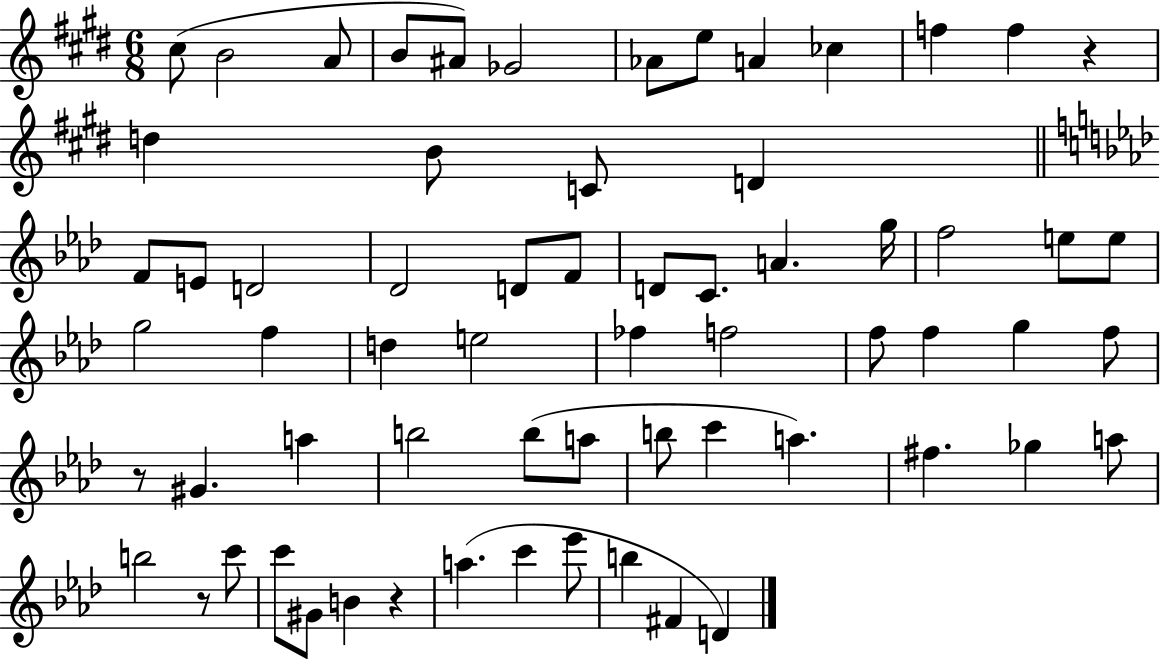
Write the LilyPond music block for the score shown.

{
  \clef treble
  \numericTimeSignature
  \time 6/8
  \key e \major
  cis''8( b'2 a'8 | b'8 ais'8) ges'2 | aes'8 e''8 a'4 ces''4 | f''4 f''4 r4 | \break d''4 b'8 c'8 d'4 | \bar "||" \break \key aes \major f'8 e'8 d'2 | des'2 d'8 f'8 | d'8 c'8. a'4. g''16 | f''2 e''8 e''8 | \break g''2 f''4 | d''4 e''2 | fes''4 f''2 | f''8 f''4 g''4 f''8 | \break r8 gis'4. a''4 | b''2 b''8( a''8 | b''8 c'''4 a''4.) | fis''4. ges''4 a''8 | \break b''2 r8 c'''8 | c'''8 gis'8 b'4 r4 | a''4.( c'''4 ees'''8 | b''4 fis'4 d'4) | \break \bar "|."
}